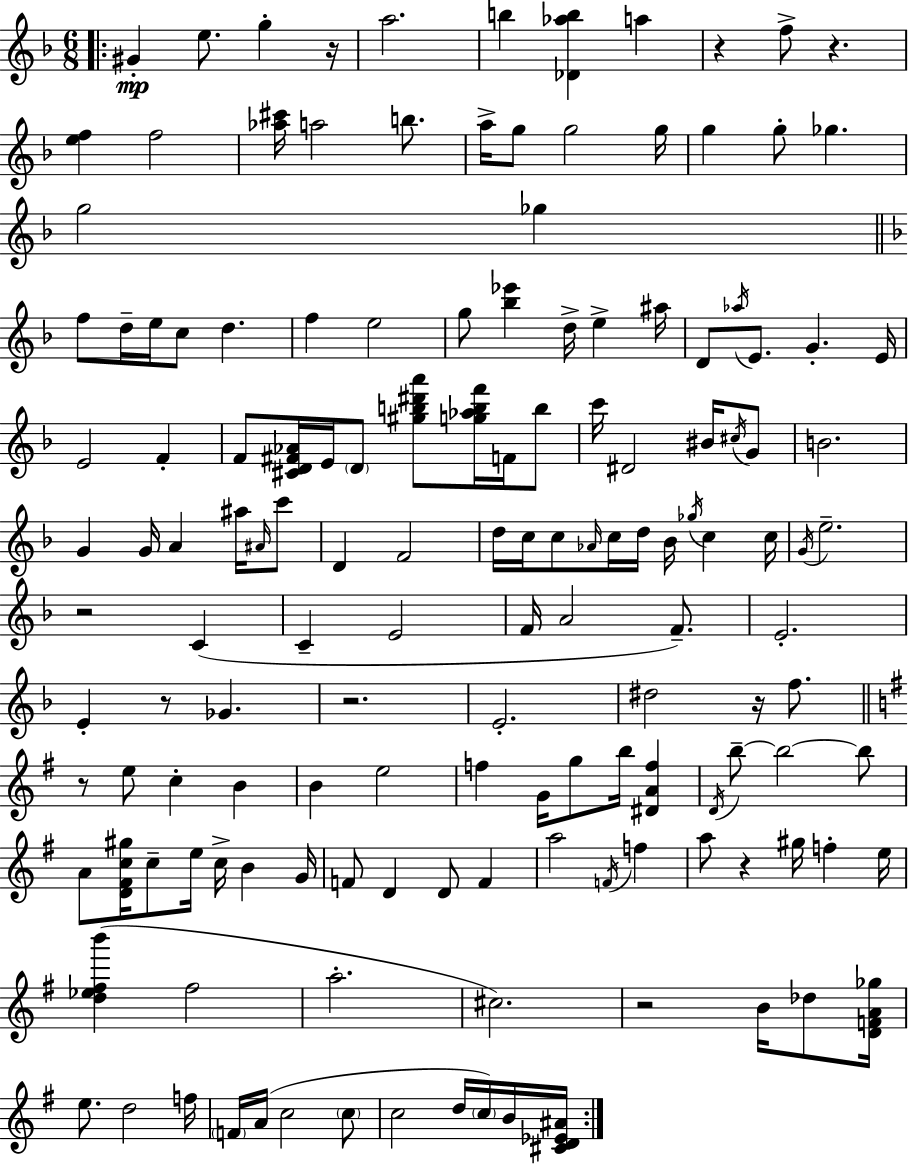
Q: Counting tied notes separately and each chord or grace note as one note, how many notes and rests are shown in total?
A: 148